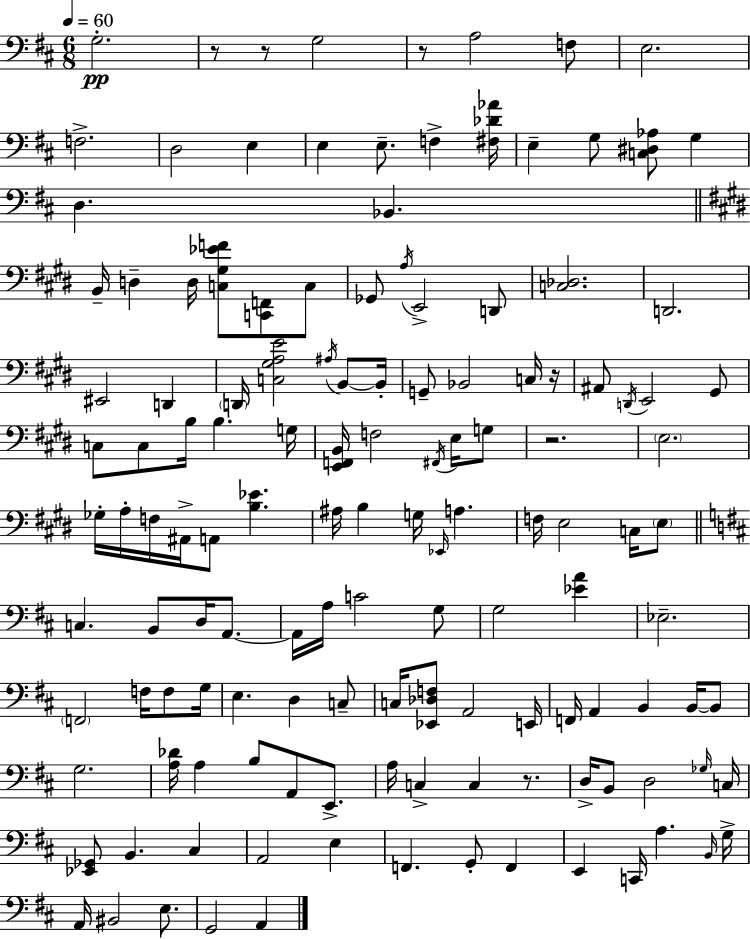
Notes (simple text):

G3/h. R/e R/e G3/h R/e A3/h F3/e E3/h. F3/h. D3/h E3/q E3/q E3/e. F3/q [F#3,Db4,Ab4]/s E3/q G3/e [C3,D#3,Ab3]/e G3/q D3/q. Bb2/q. B2/s D3/q D3/s [C3,G#3,Eb4,F4]/e [C2,F2]/e C3/e Gb2/e {A3/s} E2/h D2/e [C3,Db3]/h. D2/h. E#2/h D2/q D2/s [C3,G#3,A3,E4]/h {A#3/s} B2/e B2/s G2/e Bb2/h C3/s R/s A#2/e {D2/s} E2/h G#2/e C3/e C3/e B3/s B3/q. G3/s [E2,F2,B2]/s F3/h {F#2/s} E3/s G3/e R/h. E3/h. Gb3/s A3/s F3/s A#2/s A2/e [B3,Eb4]/q. A#3/s B3/q G3/s {Eb2/s} A3/q. F3/s E3/h C3/s E3/e C3/q. B2/e D3/s A2/e. A2/s A3/s C4/h G3/e G3/h [Eb4,A4]/q Eb3/h. F2/h F3/s F3/e G3/s E3/q. D3/q C3/e C3/s [Eb2,Db3,F3]/e A2/h E2/s F2/s A2/q B2/q B2/s B2/e G3/h. [A3,Db4]/s A3/q B3/e A2/e E2/e. A3/s C3/q C3/q R/e. D3/s B2/e D3/h {Gb3/s} C3/s [Eb2,Gb2]/e B2/q. C#3/q A2/h E3/q F2/q. G2/e F2/q E2/q C2/s A3/q. {B2/s} G3/s A2/s B#2/h E3/e. G2/h A2/q